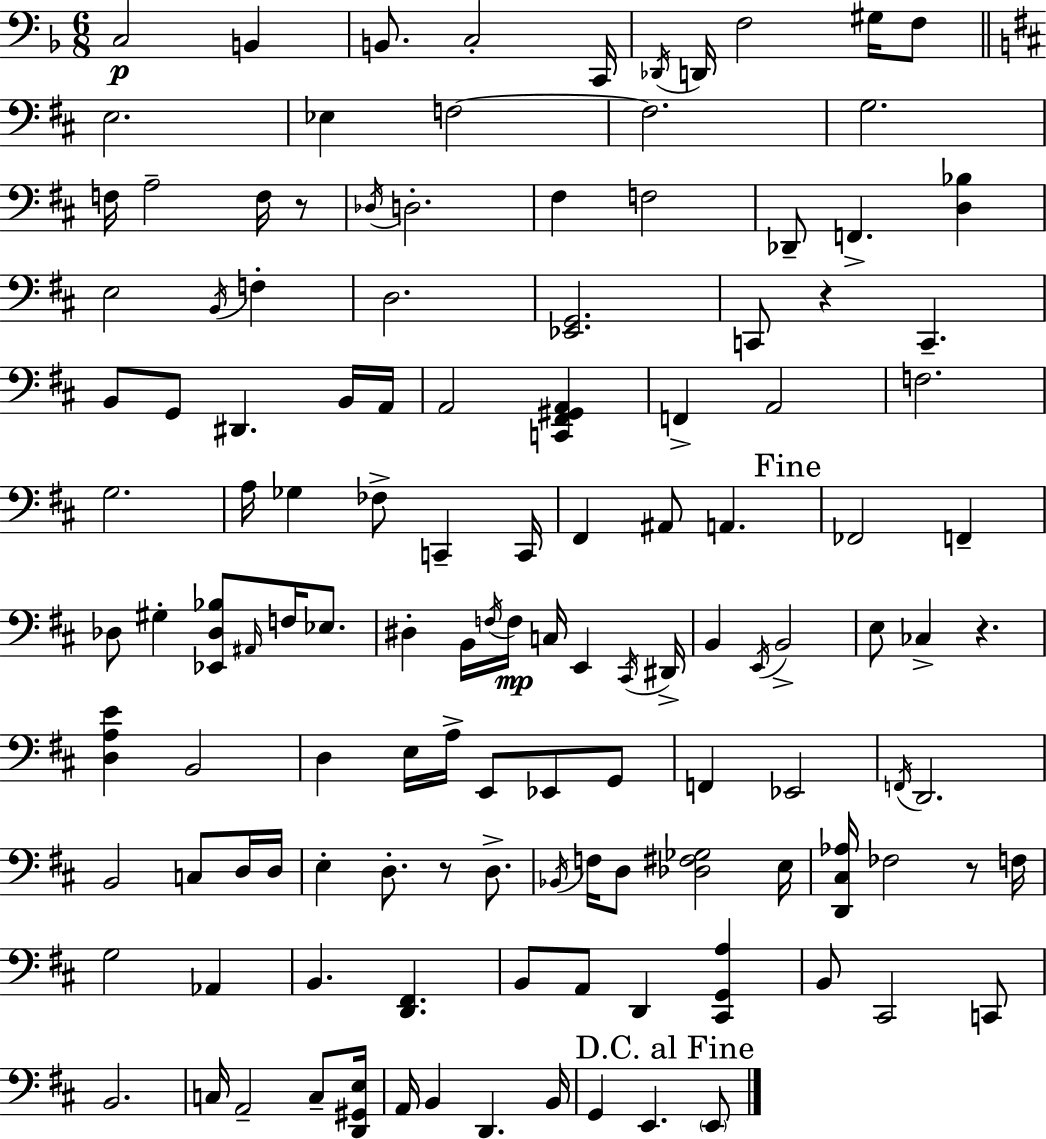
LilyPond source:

{
  \clef bass
  \numericTimeSignature
  \time 6/8
  \key f \major
  c2\p b,4 | b,8. c2-. c,16 | \acciaccatura { des,16 } d,16 f2 gis16 f8 | \bar "||" \break \key d \major e2. | ees4 f2~ | f2. | g2. | \break f16 a2-- f16 r8 | \acciaccatura { des16 } d2.-. | fis4 f2 | des,8-- f,4.-> <d bes>4 | \break e2 \acciaccatura { b,16 } f4-. | d2. | <ees, g,>2. | c,8 r4 c,4.-- | \break b,8 g,8 dis,4. b,16 a,16 | a,2 <c, fis, gis, a,>4 | f,4-> a,2 | f2. | \break g2. | a16 ges4 fes8-> c,4-- c,16 | fis,4 ais,8 a,4. | \once \override Score.RehearsalMark.break-visibility = #begin-of-line-invisible \once \override Score.RehearsalMark.self-alignment-X = #RIGHT \mark "Fine" fes,2 f,4-- | \break des8 gis4-. <ees, des bes>8 \grace { ais,16 } f16 ees8. | dis4-. b,16 \acciaccatura { f16 }\mp f16 c16 e,4 \acciaccatura { cis,16 } dis,16-> | b,4 \acciaccatura { e,16 } b,2-> | e8 ces4-> r4. | \break <d a e'>4 b,2 | d4 e16 a16-> e,8 ees,8 g,8 | f,4 ees,2 | \acciaccatura { f,16 } d,2. | \break b,2 c8 d16 d16 | e4-. d8.-. r8 d8.-> | \acciaccatura { bes,16 } f16 d8 <des fis ges>2 e16 | <d, cis aes>16 fes2 r8 f16 | \break g2 aes,4 | b,4. <d, fis,>4. | b,8 a,8 d,4 <cis, g, a>4 | b,8 cis,2 c,8 | \break b,2. | c16 a,2-- c8-- <d, gis, e>16 | a,16 b,4 d,4. b,16 | g,4 e,4. \parenthesize e,8 | \break \once \override Score.RehearsalMark.break-visibility = #begin-of-line-invisible \once \override Score.RehearsalMark.self-alignment-X = #RIGHT \mark "D.C. al Fine" \bar "|."
}